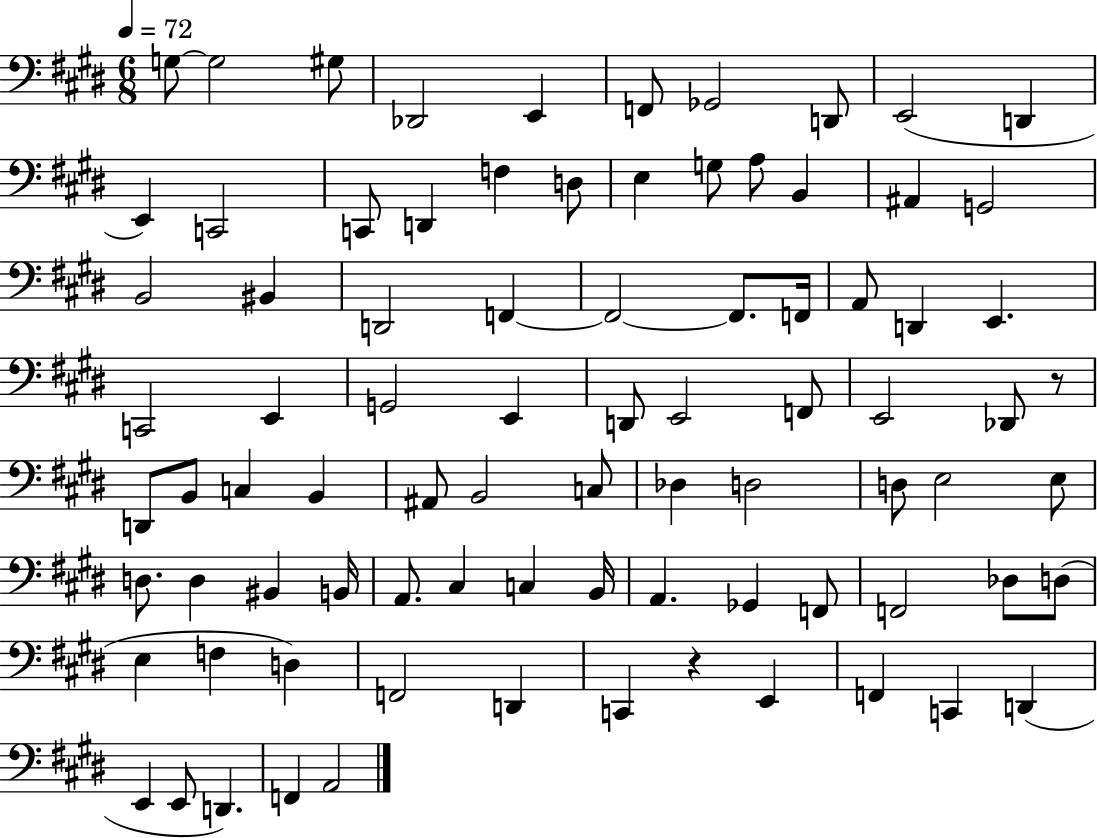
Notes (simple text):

G3/e G3/h G#3/e Db2/h E2/q F2/e Gb2/h D2/e E2/h D2/q E2/q C2/h C2/e D2/q F3/q D3/e E3/q G3/e A3/e B2/q A#2/q G2/h B2/h B#2/q D2/h F2/q F2/h F2/e. F2/s A2/e D2/q E2/q. C2/h E2/q G2/h E2/q D2/e E2/h F2/e E2/h Db2/e R/e D2/e B2/e C3/q B2/q A#2/e B2/h C3/e Db3/q D3/h D3/e E3/h E3/e D3/e. D3/q B#2/q B2/s A2/e. C#3/q C3/q B2/s A2/q. Gb2/q F2/e F2/h Db3/e D3/e E3/q F3/q D3/q F2/h D2/q C2/q R/q E2/q F2/q C2/q D2/q E2/q E2/e D2/q. F2/q A2/h